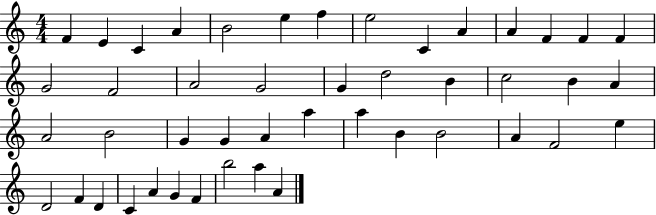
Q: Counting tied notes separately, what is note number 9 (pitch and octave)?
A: C4